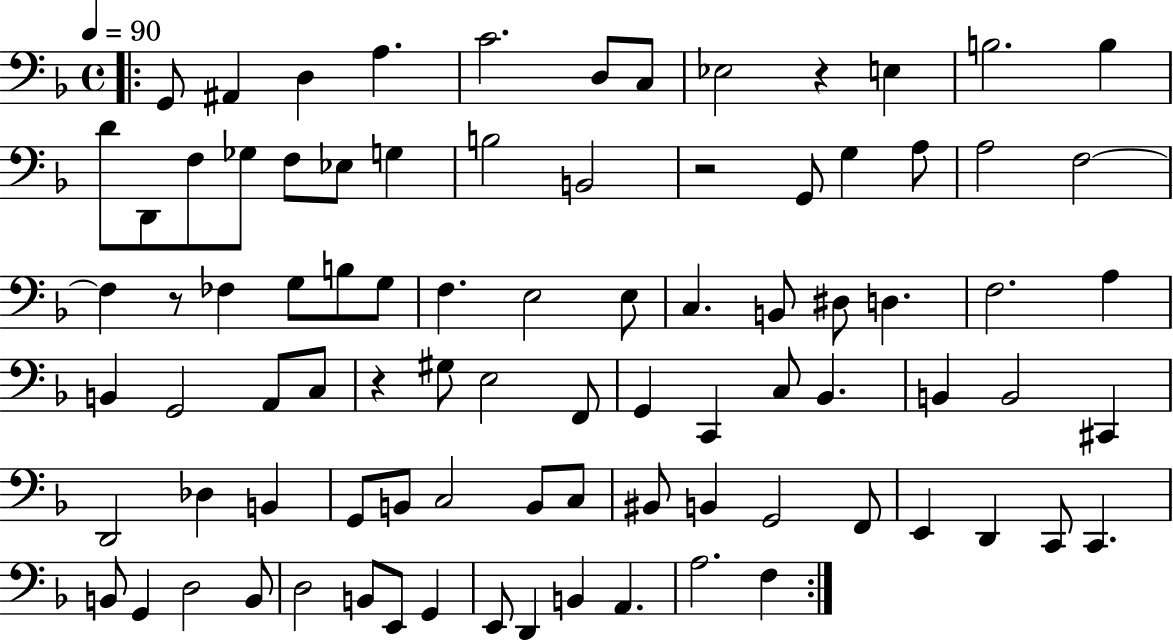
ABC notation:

X:1
T:
M:C
L:1/8
Q:1/4=90
K:F clef=bass
|: G,, ^A,,2 D,2 =A,3 | C6 D, C, | _E,4 z2 =E,2 | =B,6 =B,2 |
D D,, F, _G, F, _E, =G,2 | =B,4 =B,,4 | z4 G,, G,2 A, | A,4 F,4- |
F,2 z _F,2 G, =B, G, | F,3 E,4 E, | C,3 =B,, ^D, =D,3 | F,6 A,2 |
=B,,2 G,,4 A,, C, | z2 ^G, E,4 F,, | G,,2 C,,2 C, B,,3 | =B,,2 =B,,4 ^C,,2 |
D,,4 _D,2 =B,,2 | G,, =B,, C,4 =B,, C, | ^B,, =B,,2 G,,4 F,, | E,,2 D,,2 C,, C,,3 |
=B,, G,,2 D,4 =B,, | D,4 =B,, E,, G,,2 | E,, D,,2 =B,,2 A,,3 | A,6 F,2 :|